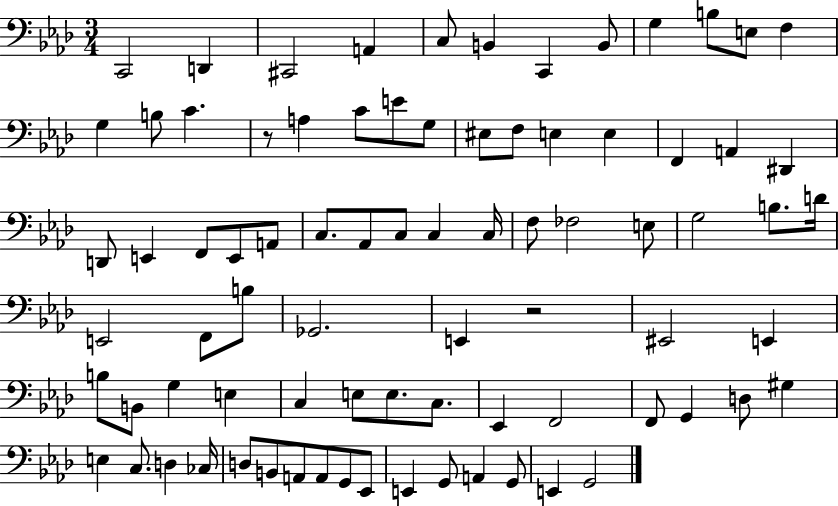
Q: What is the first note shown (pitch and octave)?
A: C2